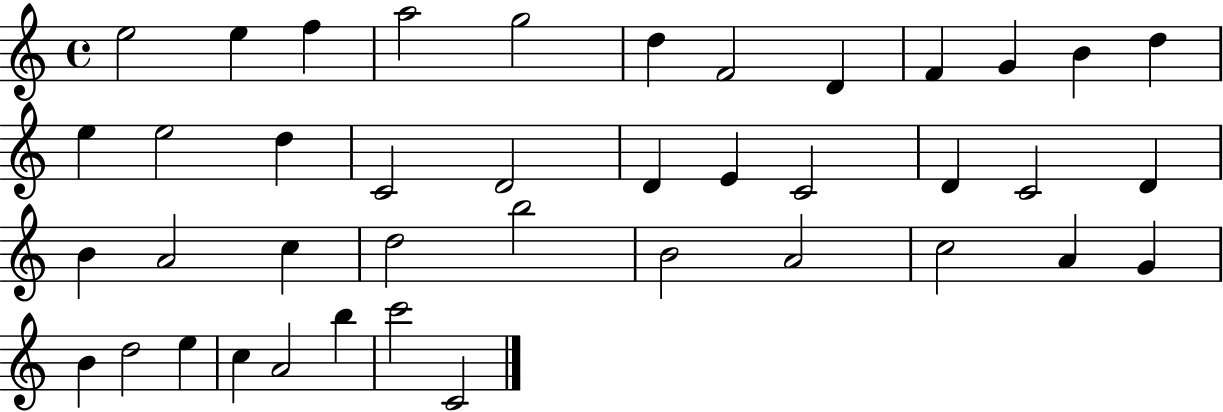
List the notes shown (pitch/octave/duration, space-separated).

E5/h E5/q F5/q A5/h G5/h D5/q F4/h D4/q F4/q G4/q B4/q D5/q E5/q E5/h D5/q C4/h D4/h D4/q E4/q C4/h D4/q C4/h D4/q B4/q A4/h C5/q D5/h B5/h B4/h A4/h C5/h A4/q G4/q B4/q D5/h E5/q C5/q A4/h B5/q C6/h C4/h